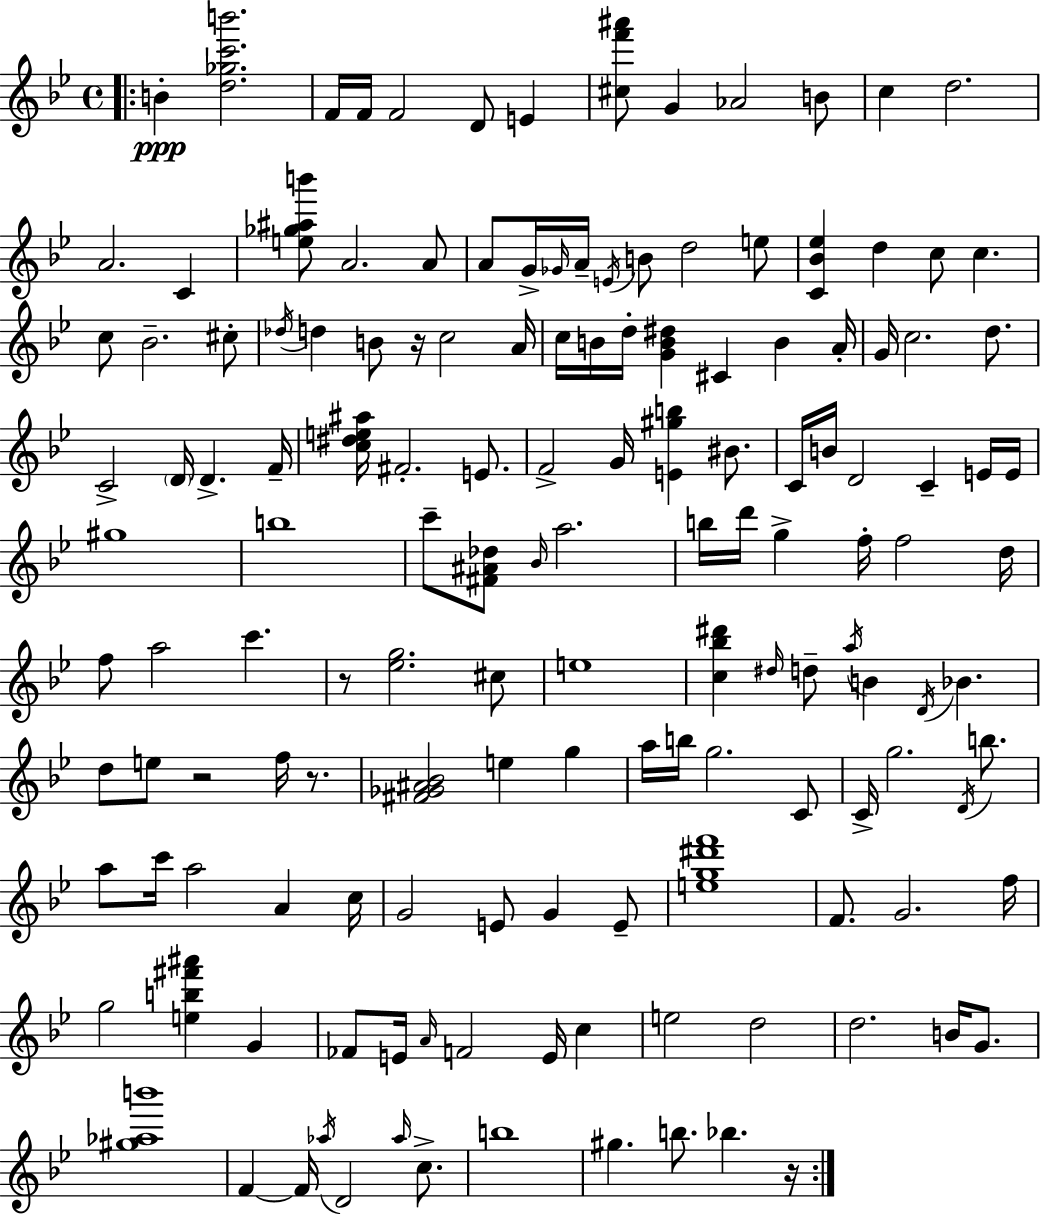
X:1
T:
M:C
L:1/8
K:Gm
|: !ppp!.=B2 [d_gc'=b']6 | F/2 F/2 F4 D =E2 | [^cf'^a'] G2 _A4 =B | c2 d6 |
A6 C2 | [=e_g^a=b'] =A6 =A | A !accent!G/2 {_G/2} !tenuto!A/2 {/=E/2} =B d4 =e | [CBe]2 d2 c c3 |
c !tenuto!B6 .^c | {/_d/2} =d2 =B z/2 c4 A/2 | c/2 =B/2 .d/2 [G=B^d]2 ^C2 =B2 .A/2 | G/2 c6 d3/2 |
!accent!C4 D/2 !accent!D3 !tenuto!F/2 | [c^d=e^a]/2 .^F6 =E3/2 | !accent!F4 G/2 [=E^g=b]2 ^B3/2 | C/2 =B/2 D4 !tenuto!C2 =E/2 =E/2 |
^g8 | =b8 | !tenuto!c' [^F^A_d] {B/2} =a6 | =b/2 d'/2 !accent!g2 .f/2 f4 d/2 |
f a4 c'3 | z [eg]6 ^c | =e8 | [cb^d']2 {^d/2} !tenuto!=d {/a/2} =B2 {/=D/2} _B3 |
d =e z4 f/2 z3/2 | [^F_G^AB]4 =e2 =g2 | a/2 =b/2 g6 C | !accent!C/2 g6 {/D/2} =b3/2 |
a c'/2 a4 A2 c/2 | G4 =E G2 !tenuto!=E | [=eg^d'f']8 | F3/2 G6 f/2 |
g4 [=e=b^f'^a']2 G2 | _F =E/2 {A/2} =F4 =E/2 c2 | =e4 d4 | d6 =B/2 G3/2 |
[^g_a=b']8 | F2- F/2 {/_a/2} D4 {_a/2} !accent!c3/2 | =b8 | ^g3 =b3/2 _b3 z/2 :|